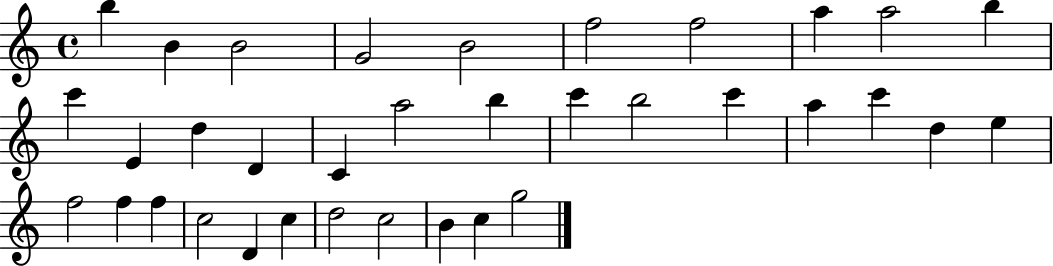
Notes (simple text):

B5/q B4/q B4/h G4/h B4/h F5/h F5/h A5/q A5/h B5/q C6/q E4/q D5/q D4/q C4/q A5/h B5/q C6/q B5/h C6/q A5/q C6/q D5/q E5/q F5/h F5/q F5/q C5/h D4/q C5/q D5/h C5/h B4/q C5/q G5/h